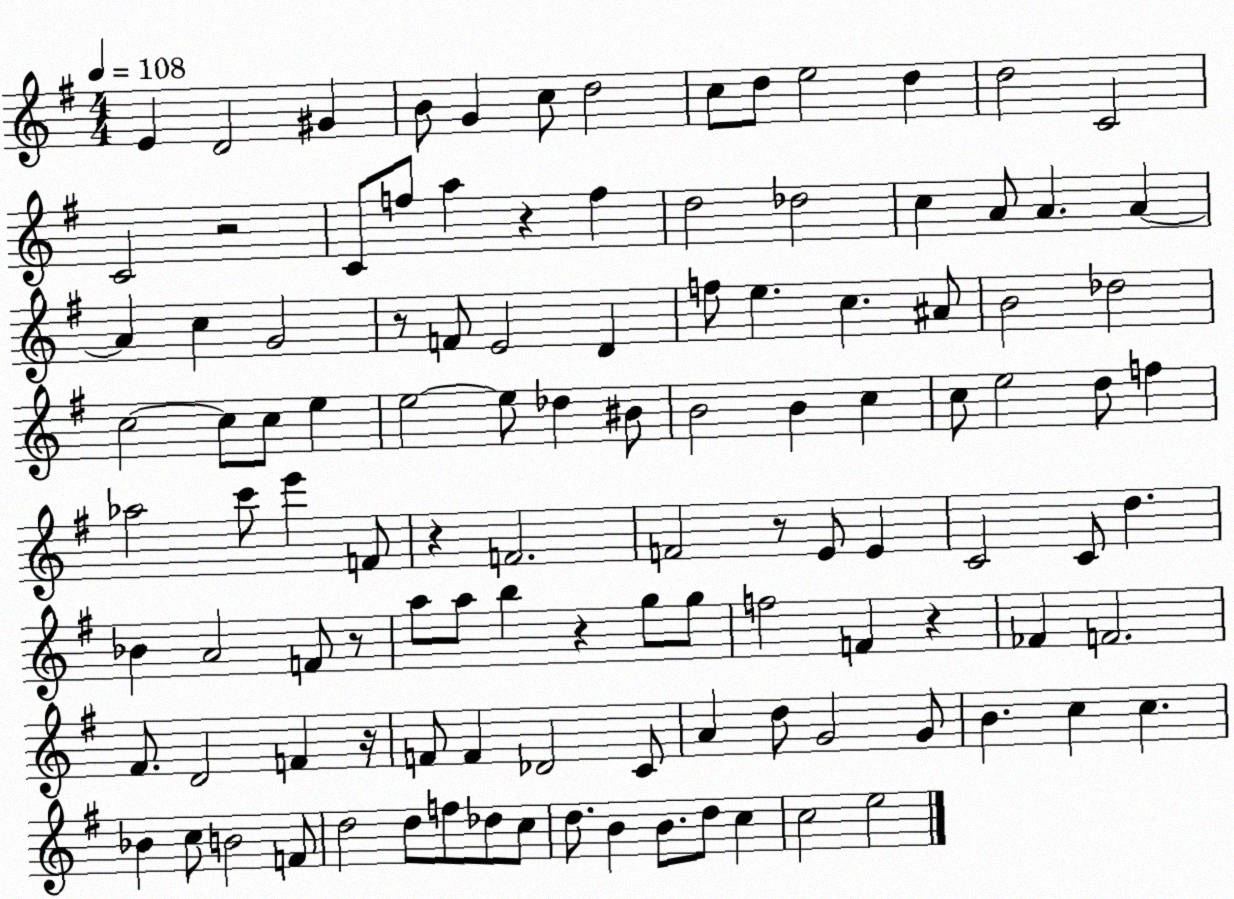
X:1
T:
M:4/4
L:1/8
Q:1/4=108
K:G
E2 D4 ^G2 | B G2 c d4 | c d e4 d2 | d4 C4 |
C4 z4 | C =f a2 z2 =f2 | d4 _d4 | c2 A A3 A2- |
A2 c2 G4 | z =F E4 D2 | =f e3 c3 ^A | B4 _d4 |
c4- c c e2 | e4- e _d2 ^B | B4 B2 c2 | c e4 d =f2 |
_a4 c' e'2 =F | z2 =F6 | =F4 z E E2 | C4 C d3 |
_B2 A4 =F z | a a b2 z2 g g | =f4 =F2 z2 | _F2 =F6 |
F3/2 D4 =F2 z/2 | =F =F2 _D4 C | A2 d G4 G | B3 c2 c3 |
_B2 c =B4 =F | d4 d =f _d c | d3/2 B2 B3/2 d c2 | c4 e4 |]